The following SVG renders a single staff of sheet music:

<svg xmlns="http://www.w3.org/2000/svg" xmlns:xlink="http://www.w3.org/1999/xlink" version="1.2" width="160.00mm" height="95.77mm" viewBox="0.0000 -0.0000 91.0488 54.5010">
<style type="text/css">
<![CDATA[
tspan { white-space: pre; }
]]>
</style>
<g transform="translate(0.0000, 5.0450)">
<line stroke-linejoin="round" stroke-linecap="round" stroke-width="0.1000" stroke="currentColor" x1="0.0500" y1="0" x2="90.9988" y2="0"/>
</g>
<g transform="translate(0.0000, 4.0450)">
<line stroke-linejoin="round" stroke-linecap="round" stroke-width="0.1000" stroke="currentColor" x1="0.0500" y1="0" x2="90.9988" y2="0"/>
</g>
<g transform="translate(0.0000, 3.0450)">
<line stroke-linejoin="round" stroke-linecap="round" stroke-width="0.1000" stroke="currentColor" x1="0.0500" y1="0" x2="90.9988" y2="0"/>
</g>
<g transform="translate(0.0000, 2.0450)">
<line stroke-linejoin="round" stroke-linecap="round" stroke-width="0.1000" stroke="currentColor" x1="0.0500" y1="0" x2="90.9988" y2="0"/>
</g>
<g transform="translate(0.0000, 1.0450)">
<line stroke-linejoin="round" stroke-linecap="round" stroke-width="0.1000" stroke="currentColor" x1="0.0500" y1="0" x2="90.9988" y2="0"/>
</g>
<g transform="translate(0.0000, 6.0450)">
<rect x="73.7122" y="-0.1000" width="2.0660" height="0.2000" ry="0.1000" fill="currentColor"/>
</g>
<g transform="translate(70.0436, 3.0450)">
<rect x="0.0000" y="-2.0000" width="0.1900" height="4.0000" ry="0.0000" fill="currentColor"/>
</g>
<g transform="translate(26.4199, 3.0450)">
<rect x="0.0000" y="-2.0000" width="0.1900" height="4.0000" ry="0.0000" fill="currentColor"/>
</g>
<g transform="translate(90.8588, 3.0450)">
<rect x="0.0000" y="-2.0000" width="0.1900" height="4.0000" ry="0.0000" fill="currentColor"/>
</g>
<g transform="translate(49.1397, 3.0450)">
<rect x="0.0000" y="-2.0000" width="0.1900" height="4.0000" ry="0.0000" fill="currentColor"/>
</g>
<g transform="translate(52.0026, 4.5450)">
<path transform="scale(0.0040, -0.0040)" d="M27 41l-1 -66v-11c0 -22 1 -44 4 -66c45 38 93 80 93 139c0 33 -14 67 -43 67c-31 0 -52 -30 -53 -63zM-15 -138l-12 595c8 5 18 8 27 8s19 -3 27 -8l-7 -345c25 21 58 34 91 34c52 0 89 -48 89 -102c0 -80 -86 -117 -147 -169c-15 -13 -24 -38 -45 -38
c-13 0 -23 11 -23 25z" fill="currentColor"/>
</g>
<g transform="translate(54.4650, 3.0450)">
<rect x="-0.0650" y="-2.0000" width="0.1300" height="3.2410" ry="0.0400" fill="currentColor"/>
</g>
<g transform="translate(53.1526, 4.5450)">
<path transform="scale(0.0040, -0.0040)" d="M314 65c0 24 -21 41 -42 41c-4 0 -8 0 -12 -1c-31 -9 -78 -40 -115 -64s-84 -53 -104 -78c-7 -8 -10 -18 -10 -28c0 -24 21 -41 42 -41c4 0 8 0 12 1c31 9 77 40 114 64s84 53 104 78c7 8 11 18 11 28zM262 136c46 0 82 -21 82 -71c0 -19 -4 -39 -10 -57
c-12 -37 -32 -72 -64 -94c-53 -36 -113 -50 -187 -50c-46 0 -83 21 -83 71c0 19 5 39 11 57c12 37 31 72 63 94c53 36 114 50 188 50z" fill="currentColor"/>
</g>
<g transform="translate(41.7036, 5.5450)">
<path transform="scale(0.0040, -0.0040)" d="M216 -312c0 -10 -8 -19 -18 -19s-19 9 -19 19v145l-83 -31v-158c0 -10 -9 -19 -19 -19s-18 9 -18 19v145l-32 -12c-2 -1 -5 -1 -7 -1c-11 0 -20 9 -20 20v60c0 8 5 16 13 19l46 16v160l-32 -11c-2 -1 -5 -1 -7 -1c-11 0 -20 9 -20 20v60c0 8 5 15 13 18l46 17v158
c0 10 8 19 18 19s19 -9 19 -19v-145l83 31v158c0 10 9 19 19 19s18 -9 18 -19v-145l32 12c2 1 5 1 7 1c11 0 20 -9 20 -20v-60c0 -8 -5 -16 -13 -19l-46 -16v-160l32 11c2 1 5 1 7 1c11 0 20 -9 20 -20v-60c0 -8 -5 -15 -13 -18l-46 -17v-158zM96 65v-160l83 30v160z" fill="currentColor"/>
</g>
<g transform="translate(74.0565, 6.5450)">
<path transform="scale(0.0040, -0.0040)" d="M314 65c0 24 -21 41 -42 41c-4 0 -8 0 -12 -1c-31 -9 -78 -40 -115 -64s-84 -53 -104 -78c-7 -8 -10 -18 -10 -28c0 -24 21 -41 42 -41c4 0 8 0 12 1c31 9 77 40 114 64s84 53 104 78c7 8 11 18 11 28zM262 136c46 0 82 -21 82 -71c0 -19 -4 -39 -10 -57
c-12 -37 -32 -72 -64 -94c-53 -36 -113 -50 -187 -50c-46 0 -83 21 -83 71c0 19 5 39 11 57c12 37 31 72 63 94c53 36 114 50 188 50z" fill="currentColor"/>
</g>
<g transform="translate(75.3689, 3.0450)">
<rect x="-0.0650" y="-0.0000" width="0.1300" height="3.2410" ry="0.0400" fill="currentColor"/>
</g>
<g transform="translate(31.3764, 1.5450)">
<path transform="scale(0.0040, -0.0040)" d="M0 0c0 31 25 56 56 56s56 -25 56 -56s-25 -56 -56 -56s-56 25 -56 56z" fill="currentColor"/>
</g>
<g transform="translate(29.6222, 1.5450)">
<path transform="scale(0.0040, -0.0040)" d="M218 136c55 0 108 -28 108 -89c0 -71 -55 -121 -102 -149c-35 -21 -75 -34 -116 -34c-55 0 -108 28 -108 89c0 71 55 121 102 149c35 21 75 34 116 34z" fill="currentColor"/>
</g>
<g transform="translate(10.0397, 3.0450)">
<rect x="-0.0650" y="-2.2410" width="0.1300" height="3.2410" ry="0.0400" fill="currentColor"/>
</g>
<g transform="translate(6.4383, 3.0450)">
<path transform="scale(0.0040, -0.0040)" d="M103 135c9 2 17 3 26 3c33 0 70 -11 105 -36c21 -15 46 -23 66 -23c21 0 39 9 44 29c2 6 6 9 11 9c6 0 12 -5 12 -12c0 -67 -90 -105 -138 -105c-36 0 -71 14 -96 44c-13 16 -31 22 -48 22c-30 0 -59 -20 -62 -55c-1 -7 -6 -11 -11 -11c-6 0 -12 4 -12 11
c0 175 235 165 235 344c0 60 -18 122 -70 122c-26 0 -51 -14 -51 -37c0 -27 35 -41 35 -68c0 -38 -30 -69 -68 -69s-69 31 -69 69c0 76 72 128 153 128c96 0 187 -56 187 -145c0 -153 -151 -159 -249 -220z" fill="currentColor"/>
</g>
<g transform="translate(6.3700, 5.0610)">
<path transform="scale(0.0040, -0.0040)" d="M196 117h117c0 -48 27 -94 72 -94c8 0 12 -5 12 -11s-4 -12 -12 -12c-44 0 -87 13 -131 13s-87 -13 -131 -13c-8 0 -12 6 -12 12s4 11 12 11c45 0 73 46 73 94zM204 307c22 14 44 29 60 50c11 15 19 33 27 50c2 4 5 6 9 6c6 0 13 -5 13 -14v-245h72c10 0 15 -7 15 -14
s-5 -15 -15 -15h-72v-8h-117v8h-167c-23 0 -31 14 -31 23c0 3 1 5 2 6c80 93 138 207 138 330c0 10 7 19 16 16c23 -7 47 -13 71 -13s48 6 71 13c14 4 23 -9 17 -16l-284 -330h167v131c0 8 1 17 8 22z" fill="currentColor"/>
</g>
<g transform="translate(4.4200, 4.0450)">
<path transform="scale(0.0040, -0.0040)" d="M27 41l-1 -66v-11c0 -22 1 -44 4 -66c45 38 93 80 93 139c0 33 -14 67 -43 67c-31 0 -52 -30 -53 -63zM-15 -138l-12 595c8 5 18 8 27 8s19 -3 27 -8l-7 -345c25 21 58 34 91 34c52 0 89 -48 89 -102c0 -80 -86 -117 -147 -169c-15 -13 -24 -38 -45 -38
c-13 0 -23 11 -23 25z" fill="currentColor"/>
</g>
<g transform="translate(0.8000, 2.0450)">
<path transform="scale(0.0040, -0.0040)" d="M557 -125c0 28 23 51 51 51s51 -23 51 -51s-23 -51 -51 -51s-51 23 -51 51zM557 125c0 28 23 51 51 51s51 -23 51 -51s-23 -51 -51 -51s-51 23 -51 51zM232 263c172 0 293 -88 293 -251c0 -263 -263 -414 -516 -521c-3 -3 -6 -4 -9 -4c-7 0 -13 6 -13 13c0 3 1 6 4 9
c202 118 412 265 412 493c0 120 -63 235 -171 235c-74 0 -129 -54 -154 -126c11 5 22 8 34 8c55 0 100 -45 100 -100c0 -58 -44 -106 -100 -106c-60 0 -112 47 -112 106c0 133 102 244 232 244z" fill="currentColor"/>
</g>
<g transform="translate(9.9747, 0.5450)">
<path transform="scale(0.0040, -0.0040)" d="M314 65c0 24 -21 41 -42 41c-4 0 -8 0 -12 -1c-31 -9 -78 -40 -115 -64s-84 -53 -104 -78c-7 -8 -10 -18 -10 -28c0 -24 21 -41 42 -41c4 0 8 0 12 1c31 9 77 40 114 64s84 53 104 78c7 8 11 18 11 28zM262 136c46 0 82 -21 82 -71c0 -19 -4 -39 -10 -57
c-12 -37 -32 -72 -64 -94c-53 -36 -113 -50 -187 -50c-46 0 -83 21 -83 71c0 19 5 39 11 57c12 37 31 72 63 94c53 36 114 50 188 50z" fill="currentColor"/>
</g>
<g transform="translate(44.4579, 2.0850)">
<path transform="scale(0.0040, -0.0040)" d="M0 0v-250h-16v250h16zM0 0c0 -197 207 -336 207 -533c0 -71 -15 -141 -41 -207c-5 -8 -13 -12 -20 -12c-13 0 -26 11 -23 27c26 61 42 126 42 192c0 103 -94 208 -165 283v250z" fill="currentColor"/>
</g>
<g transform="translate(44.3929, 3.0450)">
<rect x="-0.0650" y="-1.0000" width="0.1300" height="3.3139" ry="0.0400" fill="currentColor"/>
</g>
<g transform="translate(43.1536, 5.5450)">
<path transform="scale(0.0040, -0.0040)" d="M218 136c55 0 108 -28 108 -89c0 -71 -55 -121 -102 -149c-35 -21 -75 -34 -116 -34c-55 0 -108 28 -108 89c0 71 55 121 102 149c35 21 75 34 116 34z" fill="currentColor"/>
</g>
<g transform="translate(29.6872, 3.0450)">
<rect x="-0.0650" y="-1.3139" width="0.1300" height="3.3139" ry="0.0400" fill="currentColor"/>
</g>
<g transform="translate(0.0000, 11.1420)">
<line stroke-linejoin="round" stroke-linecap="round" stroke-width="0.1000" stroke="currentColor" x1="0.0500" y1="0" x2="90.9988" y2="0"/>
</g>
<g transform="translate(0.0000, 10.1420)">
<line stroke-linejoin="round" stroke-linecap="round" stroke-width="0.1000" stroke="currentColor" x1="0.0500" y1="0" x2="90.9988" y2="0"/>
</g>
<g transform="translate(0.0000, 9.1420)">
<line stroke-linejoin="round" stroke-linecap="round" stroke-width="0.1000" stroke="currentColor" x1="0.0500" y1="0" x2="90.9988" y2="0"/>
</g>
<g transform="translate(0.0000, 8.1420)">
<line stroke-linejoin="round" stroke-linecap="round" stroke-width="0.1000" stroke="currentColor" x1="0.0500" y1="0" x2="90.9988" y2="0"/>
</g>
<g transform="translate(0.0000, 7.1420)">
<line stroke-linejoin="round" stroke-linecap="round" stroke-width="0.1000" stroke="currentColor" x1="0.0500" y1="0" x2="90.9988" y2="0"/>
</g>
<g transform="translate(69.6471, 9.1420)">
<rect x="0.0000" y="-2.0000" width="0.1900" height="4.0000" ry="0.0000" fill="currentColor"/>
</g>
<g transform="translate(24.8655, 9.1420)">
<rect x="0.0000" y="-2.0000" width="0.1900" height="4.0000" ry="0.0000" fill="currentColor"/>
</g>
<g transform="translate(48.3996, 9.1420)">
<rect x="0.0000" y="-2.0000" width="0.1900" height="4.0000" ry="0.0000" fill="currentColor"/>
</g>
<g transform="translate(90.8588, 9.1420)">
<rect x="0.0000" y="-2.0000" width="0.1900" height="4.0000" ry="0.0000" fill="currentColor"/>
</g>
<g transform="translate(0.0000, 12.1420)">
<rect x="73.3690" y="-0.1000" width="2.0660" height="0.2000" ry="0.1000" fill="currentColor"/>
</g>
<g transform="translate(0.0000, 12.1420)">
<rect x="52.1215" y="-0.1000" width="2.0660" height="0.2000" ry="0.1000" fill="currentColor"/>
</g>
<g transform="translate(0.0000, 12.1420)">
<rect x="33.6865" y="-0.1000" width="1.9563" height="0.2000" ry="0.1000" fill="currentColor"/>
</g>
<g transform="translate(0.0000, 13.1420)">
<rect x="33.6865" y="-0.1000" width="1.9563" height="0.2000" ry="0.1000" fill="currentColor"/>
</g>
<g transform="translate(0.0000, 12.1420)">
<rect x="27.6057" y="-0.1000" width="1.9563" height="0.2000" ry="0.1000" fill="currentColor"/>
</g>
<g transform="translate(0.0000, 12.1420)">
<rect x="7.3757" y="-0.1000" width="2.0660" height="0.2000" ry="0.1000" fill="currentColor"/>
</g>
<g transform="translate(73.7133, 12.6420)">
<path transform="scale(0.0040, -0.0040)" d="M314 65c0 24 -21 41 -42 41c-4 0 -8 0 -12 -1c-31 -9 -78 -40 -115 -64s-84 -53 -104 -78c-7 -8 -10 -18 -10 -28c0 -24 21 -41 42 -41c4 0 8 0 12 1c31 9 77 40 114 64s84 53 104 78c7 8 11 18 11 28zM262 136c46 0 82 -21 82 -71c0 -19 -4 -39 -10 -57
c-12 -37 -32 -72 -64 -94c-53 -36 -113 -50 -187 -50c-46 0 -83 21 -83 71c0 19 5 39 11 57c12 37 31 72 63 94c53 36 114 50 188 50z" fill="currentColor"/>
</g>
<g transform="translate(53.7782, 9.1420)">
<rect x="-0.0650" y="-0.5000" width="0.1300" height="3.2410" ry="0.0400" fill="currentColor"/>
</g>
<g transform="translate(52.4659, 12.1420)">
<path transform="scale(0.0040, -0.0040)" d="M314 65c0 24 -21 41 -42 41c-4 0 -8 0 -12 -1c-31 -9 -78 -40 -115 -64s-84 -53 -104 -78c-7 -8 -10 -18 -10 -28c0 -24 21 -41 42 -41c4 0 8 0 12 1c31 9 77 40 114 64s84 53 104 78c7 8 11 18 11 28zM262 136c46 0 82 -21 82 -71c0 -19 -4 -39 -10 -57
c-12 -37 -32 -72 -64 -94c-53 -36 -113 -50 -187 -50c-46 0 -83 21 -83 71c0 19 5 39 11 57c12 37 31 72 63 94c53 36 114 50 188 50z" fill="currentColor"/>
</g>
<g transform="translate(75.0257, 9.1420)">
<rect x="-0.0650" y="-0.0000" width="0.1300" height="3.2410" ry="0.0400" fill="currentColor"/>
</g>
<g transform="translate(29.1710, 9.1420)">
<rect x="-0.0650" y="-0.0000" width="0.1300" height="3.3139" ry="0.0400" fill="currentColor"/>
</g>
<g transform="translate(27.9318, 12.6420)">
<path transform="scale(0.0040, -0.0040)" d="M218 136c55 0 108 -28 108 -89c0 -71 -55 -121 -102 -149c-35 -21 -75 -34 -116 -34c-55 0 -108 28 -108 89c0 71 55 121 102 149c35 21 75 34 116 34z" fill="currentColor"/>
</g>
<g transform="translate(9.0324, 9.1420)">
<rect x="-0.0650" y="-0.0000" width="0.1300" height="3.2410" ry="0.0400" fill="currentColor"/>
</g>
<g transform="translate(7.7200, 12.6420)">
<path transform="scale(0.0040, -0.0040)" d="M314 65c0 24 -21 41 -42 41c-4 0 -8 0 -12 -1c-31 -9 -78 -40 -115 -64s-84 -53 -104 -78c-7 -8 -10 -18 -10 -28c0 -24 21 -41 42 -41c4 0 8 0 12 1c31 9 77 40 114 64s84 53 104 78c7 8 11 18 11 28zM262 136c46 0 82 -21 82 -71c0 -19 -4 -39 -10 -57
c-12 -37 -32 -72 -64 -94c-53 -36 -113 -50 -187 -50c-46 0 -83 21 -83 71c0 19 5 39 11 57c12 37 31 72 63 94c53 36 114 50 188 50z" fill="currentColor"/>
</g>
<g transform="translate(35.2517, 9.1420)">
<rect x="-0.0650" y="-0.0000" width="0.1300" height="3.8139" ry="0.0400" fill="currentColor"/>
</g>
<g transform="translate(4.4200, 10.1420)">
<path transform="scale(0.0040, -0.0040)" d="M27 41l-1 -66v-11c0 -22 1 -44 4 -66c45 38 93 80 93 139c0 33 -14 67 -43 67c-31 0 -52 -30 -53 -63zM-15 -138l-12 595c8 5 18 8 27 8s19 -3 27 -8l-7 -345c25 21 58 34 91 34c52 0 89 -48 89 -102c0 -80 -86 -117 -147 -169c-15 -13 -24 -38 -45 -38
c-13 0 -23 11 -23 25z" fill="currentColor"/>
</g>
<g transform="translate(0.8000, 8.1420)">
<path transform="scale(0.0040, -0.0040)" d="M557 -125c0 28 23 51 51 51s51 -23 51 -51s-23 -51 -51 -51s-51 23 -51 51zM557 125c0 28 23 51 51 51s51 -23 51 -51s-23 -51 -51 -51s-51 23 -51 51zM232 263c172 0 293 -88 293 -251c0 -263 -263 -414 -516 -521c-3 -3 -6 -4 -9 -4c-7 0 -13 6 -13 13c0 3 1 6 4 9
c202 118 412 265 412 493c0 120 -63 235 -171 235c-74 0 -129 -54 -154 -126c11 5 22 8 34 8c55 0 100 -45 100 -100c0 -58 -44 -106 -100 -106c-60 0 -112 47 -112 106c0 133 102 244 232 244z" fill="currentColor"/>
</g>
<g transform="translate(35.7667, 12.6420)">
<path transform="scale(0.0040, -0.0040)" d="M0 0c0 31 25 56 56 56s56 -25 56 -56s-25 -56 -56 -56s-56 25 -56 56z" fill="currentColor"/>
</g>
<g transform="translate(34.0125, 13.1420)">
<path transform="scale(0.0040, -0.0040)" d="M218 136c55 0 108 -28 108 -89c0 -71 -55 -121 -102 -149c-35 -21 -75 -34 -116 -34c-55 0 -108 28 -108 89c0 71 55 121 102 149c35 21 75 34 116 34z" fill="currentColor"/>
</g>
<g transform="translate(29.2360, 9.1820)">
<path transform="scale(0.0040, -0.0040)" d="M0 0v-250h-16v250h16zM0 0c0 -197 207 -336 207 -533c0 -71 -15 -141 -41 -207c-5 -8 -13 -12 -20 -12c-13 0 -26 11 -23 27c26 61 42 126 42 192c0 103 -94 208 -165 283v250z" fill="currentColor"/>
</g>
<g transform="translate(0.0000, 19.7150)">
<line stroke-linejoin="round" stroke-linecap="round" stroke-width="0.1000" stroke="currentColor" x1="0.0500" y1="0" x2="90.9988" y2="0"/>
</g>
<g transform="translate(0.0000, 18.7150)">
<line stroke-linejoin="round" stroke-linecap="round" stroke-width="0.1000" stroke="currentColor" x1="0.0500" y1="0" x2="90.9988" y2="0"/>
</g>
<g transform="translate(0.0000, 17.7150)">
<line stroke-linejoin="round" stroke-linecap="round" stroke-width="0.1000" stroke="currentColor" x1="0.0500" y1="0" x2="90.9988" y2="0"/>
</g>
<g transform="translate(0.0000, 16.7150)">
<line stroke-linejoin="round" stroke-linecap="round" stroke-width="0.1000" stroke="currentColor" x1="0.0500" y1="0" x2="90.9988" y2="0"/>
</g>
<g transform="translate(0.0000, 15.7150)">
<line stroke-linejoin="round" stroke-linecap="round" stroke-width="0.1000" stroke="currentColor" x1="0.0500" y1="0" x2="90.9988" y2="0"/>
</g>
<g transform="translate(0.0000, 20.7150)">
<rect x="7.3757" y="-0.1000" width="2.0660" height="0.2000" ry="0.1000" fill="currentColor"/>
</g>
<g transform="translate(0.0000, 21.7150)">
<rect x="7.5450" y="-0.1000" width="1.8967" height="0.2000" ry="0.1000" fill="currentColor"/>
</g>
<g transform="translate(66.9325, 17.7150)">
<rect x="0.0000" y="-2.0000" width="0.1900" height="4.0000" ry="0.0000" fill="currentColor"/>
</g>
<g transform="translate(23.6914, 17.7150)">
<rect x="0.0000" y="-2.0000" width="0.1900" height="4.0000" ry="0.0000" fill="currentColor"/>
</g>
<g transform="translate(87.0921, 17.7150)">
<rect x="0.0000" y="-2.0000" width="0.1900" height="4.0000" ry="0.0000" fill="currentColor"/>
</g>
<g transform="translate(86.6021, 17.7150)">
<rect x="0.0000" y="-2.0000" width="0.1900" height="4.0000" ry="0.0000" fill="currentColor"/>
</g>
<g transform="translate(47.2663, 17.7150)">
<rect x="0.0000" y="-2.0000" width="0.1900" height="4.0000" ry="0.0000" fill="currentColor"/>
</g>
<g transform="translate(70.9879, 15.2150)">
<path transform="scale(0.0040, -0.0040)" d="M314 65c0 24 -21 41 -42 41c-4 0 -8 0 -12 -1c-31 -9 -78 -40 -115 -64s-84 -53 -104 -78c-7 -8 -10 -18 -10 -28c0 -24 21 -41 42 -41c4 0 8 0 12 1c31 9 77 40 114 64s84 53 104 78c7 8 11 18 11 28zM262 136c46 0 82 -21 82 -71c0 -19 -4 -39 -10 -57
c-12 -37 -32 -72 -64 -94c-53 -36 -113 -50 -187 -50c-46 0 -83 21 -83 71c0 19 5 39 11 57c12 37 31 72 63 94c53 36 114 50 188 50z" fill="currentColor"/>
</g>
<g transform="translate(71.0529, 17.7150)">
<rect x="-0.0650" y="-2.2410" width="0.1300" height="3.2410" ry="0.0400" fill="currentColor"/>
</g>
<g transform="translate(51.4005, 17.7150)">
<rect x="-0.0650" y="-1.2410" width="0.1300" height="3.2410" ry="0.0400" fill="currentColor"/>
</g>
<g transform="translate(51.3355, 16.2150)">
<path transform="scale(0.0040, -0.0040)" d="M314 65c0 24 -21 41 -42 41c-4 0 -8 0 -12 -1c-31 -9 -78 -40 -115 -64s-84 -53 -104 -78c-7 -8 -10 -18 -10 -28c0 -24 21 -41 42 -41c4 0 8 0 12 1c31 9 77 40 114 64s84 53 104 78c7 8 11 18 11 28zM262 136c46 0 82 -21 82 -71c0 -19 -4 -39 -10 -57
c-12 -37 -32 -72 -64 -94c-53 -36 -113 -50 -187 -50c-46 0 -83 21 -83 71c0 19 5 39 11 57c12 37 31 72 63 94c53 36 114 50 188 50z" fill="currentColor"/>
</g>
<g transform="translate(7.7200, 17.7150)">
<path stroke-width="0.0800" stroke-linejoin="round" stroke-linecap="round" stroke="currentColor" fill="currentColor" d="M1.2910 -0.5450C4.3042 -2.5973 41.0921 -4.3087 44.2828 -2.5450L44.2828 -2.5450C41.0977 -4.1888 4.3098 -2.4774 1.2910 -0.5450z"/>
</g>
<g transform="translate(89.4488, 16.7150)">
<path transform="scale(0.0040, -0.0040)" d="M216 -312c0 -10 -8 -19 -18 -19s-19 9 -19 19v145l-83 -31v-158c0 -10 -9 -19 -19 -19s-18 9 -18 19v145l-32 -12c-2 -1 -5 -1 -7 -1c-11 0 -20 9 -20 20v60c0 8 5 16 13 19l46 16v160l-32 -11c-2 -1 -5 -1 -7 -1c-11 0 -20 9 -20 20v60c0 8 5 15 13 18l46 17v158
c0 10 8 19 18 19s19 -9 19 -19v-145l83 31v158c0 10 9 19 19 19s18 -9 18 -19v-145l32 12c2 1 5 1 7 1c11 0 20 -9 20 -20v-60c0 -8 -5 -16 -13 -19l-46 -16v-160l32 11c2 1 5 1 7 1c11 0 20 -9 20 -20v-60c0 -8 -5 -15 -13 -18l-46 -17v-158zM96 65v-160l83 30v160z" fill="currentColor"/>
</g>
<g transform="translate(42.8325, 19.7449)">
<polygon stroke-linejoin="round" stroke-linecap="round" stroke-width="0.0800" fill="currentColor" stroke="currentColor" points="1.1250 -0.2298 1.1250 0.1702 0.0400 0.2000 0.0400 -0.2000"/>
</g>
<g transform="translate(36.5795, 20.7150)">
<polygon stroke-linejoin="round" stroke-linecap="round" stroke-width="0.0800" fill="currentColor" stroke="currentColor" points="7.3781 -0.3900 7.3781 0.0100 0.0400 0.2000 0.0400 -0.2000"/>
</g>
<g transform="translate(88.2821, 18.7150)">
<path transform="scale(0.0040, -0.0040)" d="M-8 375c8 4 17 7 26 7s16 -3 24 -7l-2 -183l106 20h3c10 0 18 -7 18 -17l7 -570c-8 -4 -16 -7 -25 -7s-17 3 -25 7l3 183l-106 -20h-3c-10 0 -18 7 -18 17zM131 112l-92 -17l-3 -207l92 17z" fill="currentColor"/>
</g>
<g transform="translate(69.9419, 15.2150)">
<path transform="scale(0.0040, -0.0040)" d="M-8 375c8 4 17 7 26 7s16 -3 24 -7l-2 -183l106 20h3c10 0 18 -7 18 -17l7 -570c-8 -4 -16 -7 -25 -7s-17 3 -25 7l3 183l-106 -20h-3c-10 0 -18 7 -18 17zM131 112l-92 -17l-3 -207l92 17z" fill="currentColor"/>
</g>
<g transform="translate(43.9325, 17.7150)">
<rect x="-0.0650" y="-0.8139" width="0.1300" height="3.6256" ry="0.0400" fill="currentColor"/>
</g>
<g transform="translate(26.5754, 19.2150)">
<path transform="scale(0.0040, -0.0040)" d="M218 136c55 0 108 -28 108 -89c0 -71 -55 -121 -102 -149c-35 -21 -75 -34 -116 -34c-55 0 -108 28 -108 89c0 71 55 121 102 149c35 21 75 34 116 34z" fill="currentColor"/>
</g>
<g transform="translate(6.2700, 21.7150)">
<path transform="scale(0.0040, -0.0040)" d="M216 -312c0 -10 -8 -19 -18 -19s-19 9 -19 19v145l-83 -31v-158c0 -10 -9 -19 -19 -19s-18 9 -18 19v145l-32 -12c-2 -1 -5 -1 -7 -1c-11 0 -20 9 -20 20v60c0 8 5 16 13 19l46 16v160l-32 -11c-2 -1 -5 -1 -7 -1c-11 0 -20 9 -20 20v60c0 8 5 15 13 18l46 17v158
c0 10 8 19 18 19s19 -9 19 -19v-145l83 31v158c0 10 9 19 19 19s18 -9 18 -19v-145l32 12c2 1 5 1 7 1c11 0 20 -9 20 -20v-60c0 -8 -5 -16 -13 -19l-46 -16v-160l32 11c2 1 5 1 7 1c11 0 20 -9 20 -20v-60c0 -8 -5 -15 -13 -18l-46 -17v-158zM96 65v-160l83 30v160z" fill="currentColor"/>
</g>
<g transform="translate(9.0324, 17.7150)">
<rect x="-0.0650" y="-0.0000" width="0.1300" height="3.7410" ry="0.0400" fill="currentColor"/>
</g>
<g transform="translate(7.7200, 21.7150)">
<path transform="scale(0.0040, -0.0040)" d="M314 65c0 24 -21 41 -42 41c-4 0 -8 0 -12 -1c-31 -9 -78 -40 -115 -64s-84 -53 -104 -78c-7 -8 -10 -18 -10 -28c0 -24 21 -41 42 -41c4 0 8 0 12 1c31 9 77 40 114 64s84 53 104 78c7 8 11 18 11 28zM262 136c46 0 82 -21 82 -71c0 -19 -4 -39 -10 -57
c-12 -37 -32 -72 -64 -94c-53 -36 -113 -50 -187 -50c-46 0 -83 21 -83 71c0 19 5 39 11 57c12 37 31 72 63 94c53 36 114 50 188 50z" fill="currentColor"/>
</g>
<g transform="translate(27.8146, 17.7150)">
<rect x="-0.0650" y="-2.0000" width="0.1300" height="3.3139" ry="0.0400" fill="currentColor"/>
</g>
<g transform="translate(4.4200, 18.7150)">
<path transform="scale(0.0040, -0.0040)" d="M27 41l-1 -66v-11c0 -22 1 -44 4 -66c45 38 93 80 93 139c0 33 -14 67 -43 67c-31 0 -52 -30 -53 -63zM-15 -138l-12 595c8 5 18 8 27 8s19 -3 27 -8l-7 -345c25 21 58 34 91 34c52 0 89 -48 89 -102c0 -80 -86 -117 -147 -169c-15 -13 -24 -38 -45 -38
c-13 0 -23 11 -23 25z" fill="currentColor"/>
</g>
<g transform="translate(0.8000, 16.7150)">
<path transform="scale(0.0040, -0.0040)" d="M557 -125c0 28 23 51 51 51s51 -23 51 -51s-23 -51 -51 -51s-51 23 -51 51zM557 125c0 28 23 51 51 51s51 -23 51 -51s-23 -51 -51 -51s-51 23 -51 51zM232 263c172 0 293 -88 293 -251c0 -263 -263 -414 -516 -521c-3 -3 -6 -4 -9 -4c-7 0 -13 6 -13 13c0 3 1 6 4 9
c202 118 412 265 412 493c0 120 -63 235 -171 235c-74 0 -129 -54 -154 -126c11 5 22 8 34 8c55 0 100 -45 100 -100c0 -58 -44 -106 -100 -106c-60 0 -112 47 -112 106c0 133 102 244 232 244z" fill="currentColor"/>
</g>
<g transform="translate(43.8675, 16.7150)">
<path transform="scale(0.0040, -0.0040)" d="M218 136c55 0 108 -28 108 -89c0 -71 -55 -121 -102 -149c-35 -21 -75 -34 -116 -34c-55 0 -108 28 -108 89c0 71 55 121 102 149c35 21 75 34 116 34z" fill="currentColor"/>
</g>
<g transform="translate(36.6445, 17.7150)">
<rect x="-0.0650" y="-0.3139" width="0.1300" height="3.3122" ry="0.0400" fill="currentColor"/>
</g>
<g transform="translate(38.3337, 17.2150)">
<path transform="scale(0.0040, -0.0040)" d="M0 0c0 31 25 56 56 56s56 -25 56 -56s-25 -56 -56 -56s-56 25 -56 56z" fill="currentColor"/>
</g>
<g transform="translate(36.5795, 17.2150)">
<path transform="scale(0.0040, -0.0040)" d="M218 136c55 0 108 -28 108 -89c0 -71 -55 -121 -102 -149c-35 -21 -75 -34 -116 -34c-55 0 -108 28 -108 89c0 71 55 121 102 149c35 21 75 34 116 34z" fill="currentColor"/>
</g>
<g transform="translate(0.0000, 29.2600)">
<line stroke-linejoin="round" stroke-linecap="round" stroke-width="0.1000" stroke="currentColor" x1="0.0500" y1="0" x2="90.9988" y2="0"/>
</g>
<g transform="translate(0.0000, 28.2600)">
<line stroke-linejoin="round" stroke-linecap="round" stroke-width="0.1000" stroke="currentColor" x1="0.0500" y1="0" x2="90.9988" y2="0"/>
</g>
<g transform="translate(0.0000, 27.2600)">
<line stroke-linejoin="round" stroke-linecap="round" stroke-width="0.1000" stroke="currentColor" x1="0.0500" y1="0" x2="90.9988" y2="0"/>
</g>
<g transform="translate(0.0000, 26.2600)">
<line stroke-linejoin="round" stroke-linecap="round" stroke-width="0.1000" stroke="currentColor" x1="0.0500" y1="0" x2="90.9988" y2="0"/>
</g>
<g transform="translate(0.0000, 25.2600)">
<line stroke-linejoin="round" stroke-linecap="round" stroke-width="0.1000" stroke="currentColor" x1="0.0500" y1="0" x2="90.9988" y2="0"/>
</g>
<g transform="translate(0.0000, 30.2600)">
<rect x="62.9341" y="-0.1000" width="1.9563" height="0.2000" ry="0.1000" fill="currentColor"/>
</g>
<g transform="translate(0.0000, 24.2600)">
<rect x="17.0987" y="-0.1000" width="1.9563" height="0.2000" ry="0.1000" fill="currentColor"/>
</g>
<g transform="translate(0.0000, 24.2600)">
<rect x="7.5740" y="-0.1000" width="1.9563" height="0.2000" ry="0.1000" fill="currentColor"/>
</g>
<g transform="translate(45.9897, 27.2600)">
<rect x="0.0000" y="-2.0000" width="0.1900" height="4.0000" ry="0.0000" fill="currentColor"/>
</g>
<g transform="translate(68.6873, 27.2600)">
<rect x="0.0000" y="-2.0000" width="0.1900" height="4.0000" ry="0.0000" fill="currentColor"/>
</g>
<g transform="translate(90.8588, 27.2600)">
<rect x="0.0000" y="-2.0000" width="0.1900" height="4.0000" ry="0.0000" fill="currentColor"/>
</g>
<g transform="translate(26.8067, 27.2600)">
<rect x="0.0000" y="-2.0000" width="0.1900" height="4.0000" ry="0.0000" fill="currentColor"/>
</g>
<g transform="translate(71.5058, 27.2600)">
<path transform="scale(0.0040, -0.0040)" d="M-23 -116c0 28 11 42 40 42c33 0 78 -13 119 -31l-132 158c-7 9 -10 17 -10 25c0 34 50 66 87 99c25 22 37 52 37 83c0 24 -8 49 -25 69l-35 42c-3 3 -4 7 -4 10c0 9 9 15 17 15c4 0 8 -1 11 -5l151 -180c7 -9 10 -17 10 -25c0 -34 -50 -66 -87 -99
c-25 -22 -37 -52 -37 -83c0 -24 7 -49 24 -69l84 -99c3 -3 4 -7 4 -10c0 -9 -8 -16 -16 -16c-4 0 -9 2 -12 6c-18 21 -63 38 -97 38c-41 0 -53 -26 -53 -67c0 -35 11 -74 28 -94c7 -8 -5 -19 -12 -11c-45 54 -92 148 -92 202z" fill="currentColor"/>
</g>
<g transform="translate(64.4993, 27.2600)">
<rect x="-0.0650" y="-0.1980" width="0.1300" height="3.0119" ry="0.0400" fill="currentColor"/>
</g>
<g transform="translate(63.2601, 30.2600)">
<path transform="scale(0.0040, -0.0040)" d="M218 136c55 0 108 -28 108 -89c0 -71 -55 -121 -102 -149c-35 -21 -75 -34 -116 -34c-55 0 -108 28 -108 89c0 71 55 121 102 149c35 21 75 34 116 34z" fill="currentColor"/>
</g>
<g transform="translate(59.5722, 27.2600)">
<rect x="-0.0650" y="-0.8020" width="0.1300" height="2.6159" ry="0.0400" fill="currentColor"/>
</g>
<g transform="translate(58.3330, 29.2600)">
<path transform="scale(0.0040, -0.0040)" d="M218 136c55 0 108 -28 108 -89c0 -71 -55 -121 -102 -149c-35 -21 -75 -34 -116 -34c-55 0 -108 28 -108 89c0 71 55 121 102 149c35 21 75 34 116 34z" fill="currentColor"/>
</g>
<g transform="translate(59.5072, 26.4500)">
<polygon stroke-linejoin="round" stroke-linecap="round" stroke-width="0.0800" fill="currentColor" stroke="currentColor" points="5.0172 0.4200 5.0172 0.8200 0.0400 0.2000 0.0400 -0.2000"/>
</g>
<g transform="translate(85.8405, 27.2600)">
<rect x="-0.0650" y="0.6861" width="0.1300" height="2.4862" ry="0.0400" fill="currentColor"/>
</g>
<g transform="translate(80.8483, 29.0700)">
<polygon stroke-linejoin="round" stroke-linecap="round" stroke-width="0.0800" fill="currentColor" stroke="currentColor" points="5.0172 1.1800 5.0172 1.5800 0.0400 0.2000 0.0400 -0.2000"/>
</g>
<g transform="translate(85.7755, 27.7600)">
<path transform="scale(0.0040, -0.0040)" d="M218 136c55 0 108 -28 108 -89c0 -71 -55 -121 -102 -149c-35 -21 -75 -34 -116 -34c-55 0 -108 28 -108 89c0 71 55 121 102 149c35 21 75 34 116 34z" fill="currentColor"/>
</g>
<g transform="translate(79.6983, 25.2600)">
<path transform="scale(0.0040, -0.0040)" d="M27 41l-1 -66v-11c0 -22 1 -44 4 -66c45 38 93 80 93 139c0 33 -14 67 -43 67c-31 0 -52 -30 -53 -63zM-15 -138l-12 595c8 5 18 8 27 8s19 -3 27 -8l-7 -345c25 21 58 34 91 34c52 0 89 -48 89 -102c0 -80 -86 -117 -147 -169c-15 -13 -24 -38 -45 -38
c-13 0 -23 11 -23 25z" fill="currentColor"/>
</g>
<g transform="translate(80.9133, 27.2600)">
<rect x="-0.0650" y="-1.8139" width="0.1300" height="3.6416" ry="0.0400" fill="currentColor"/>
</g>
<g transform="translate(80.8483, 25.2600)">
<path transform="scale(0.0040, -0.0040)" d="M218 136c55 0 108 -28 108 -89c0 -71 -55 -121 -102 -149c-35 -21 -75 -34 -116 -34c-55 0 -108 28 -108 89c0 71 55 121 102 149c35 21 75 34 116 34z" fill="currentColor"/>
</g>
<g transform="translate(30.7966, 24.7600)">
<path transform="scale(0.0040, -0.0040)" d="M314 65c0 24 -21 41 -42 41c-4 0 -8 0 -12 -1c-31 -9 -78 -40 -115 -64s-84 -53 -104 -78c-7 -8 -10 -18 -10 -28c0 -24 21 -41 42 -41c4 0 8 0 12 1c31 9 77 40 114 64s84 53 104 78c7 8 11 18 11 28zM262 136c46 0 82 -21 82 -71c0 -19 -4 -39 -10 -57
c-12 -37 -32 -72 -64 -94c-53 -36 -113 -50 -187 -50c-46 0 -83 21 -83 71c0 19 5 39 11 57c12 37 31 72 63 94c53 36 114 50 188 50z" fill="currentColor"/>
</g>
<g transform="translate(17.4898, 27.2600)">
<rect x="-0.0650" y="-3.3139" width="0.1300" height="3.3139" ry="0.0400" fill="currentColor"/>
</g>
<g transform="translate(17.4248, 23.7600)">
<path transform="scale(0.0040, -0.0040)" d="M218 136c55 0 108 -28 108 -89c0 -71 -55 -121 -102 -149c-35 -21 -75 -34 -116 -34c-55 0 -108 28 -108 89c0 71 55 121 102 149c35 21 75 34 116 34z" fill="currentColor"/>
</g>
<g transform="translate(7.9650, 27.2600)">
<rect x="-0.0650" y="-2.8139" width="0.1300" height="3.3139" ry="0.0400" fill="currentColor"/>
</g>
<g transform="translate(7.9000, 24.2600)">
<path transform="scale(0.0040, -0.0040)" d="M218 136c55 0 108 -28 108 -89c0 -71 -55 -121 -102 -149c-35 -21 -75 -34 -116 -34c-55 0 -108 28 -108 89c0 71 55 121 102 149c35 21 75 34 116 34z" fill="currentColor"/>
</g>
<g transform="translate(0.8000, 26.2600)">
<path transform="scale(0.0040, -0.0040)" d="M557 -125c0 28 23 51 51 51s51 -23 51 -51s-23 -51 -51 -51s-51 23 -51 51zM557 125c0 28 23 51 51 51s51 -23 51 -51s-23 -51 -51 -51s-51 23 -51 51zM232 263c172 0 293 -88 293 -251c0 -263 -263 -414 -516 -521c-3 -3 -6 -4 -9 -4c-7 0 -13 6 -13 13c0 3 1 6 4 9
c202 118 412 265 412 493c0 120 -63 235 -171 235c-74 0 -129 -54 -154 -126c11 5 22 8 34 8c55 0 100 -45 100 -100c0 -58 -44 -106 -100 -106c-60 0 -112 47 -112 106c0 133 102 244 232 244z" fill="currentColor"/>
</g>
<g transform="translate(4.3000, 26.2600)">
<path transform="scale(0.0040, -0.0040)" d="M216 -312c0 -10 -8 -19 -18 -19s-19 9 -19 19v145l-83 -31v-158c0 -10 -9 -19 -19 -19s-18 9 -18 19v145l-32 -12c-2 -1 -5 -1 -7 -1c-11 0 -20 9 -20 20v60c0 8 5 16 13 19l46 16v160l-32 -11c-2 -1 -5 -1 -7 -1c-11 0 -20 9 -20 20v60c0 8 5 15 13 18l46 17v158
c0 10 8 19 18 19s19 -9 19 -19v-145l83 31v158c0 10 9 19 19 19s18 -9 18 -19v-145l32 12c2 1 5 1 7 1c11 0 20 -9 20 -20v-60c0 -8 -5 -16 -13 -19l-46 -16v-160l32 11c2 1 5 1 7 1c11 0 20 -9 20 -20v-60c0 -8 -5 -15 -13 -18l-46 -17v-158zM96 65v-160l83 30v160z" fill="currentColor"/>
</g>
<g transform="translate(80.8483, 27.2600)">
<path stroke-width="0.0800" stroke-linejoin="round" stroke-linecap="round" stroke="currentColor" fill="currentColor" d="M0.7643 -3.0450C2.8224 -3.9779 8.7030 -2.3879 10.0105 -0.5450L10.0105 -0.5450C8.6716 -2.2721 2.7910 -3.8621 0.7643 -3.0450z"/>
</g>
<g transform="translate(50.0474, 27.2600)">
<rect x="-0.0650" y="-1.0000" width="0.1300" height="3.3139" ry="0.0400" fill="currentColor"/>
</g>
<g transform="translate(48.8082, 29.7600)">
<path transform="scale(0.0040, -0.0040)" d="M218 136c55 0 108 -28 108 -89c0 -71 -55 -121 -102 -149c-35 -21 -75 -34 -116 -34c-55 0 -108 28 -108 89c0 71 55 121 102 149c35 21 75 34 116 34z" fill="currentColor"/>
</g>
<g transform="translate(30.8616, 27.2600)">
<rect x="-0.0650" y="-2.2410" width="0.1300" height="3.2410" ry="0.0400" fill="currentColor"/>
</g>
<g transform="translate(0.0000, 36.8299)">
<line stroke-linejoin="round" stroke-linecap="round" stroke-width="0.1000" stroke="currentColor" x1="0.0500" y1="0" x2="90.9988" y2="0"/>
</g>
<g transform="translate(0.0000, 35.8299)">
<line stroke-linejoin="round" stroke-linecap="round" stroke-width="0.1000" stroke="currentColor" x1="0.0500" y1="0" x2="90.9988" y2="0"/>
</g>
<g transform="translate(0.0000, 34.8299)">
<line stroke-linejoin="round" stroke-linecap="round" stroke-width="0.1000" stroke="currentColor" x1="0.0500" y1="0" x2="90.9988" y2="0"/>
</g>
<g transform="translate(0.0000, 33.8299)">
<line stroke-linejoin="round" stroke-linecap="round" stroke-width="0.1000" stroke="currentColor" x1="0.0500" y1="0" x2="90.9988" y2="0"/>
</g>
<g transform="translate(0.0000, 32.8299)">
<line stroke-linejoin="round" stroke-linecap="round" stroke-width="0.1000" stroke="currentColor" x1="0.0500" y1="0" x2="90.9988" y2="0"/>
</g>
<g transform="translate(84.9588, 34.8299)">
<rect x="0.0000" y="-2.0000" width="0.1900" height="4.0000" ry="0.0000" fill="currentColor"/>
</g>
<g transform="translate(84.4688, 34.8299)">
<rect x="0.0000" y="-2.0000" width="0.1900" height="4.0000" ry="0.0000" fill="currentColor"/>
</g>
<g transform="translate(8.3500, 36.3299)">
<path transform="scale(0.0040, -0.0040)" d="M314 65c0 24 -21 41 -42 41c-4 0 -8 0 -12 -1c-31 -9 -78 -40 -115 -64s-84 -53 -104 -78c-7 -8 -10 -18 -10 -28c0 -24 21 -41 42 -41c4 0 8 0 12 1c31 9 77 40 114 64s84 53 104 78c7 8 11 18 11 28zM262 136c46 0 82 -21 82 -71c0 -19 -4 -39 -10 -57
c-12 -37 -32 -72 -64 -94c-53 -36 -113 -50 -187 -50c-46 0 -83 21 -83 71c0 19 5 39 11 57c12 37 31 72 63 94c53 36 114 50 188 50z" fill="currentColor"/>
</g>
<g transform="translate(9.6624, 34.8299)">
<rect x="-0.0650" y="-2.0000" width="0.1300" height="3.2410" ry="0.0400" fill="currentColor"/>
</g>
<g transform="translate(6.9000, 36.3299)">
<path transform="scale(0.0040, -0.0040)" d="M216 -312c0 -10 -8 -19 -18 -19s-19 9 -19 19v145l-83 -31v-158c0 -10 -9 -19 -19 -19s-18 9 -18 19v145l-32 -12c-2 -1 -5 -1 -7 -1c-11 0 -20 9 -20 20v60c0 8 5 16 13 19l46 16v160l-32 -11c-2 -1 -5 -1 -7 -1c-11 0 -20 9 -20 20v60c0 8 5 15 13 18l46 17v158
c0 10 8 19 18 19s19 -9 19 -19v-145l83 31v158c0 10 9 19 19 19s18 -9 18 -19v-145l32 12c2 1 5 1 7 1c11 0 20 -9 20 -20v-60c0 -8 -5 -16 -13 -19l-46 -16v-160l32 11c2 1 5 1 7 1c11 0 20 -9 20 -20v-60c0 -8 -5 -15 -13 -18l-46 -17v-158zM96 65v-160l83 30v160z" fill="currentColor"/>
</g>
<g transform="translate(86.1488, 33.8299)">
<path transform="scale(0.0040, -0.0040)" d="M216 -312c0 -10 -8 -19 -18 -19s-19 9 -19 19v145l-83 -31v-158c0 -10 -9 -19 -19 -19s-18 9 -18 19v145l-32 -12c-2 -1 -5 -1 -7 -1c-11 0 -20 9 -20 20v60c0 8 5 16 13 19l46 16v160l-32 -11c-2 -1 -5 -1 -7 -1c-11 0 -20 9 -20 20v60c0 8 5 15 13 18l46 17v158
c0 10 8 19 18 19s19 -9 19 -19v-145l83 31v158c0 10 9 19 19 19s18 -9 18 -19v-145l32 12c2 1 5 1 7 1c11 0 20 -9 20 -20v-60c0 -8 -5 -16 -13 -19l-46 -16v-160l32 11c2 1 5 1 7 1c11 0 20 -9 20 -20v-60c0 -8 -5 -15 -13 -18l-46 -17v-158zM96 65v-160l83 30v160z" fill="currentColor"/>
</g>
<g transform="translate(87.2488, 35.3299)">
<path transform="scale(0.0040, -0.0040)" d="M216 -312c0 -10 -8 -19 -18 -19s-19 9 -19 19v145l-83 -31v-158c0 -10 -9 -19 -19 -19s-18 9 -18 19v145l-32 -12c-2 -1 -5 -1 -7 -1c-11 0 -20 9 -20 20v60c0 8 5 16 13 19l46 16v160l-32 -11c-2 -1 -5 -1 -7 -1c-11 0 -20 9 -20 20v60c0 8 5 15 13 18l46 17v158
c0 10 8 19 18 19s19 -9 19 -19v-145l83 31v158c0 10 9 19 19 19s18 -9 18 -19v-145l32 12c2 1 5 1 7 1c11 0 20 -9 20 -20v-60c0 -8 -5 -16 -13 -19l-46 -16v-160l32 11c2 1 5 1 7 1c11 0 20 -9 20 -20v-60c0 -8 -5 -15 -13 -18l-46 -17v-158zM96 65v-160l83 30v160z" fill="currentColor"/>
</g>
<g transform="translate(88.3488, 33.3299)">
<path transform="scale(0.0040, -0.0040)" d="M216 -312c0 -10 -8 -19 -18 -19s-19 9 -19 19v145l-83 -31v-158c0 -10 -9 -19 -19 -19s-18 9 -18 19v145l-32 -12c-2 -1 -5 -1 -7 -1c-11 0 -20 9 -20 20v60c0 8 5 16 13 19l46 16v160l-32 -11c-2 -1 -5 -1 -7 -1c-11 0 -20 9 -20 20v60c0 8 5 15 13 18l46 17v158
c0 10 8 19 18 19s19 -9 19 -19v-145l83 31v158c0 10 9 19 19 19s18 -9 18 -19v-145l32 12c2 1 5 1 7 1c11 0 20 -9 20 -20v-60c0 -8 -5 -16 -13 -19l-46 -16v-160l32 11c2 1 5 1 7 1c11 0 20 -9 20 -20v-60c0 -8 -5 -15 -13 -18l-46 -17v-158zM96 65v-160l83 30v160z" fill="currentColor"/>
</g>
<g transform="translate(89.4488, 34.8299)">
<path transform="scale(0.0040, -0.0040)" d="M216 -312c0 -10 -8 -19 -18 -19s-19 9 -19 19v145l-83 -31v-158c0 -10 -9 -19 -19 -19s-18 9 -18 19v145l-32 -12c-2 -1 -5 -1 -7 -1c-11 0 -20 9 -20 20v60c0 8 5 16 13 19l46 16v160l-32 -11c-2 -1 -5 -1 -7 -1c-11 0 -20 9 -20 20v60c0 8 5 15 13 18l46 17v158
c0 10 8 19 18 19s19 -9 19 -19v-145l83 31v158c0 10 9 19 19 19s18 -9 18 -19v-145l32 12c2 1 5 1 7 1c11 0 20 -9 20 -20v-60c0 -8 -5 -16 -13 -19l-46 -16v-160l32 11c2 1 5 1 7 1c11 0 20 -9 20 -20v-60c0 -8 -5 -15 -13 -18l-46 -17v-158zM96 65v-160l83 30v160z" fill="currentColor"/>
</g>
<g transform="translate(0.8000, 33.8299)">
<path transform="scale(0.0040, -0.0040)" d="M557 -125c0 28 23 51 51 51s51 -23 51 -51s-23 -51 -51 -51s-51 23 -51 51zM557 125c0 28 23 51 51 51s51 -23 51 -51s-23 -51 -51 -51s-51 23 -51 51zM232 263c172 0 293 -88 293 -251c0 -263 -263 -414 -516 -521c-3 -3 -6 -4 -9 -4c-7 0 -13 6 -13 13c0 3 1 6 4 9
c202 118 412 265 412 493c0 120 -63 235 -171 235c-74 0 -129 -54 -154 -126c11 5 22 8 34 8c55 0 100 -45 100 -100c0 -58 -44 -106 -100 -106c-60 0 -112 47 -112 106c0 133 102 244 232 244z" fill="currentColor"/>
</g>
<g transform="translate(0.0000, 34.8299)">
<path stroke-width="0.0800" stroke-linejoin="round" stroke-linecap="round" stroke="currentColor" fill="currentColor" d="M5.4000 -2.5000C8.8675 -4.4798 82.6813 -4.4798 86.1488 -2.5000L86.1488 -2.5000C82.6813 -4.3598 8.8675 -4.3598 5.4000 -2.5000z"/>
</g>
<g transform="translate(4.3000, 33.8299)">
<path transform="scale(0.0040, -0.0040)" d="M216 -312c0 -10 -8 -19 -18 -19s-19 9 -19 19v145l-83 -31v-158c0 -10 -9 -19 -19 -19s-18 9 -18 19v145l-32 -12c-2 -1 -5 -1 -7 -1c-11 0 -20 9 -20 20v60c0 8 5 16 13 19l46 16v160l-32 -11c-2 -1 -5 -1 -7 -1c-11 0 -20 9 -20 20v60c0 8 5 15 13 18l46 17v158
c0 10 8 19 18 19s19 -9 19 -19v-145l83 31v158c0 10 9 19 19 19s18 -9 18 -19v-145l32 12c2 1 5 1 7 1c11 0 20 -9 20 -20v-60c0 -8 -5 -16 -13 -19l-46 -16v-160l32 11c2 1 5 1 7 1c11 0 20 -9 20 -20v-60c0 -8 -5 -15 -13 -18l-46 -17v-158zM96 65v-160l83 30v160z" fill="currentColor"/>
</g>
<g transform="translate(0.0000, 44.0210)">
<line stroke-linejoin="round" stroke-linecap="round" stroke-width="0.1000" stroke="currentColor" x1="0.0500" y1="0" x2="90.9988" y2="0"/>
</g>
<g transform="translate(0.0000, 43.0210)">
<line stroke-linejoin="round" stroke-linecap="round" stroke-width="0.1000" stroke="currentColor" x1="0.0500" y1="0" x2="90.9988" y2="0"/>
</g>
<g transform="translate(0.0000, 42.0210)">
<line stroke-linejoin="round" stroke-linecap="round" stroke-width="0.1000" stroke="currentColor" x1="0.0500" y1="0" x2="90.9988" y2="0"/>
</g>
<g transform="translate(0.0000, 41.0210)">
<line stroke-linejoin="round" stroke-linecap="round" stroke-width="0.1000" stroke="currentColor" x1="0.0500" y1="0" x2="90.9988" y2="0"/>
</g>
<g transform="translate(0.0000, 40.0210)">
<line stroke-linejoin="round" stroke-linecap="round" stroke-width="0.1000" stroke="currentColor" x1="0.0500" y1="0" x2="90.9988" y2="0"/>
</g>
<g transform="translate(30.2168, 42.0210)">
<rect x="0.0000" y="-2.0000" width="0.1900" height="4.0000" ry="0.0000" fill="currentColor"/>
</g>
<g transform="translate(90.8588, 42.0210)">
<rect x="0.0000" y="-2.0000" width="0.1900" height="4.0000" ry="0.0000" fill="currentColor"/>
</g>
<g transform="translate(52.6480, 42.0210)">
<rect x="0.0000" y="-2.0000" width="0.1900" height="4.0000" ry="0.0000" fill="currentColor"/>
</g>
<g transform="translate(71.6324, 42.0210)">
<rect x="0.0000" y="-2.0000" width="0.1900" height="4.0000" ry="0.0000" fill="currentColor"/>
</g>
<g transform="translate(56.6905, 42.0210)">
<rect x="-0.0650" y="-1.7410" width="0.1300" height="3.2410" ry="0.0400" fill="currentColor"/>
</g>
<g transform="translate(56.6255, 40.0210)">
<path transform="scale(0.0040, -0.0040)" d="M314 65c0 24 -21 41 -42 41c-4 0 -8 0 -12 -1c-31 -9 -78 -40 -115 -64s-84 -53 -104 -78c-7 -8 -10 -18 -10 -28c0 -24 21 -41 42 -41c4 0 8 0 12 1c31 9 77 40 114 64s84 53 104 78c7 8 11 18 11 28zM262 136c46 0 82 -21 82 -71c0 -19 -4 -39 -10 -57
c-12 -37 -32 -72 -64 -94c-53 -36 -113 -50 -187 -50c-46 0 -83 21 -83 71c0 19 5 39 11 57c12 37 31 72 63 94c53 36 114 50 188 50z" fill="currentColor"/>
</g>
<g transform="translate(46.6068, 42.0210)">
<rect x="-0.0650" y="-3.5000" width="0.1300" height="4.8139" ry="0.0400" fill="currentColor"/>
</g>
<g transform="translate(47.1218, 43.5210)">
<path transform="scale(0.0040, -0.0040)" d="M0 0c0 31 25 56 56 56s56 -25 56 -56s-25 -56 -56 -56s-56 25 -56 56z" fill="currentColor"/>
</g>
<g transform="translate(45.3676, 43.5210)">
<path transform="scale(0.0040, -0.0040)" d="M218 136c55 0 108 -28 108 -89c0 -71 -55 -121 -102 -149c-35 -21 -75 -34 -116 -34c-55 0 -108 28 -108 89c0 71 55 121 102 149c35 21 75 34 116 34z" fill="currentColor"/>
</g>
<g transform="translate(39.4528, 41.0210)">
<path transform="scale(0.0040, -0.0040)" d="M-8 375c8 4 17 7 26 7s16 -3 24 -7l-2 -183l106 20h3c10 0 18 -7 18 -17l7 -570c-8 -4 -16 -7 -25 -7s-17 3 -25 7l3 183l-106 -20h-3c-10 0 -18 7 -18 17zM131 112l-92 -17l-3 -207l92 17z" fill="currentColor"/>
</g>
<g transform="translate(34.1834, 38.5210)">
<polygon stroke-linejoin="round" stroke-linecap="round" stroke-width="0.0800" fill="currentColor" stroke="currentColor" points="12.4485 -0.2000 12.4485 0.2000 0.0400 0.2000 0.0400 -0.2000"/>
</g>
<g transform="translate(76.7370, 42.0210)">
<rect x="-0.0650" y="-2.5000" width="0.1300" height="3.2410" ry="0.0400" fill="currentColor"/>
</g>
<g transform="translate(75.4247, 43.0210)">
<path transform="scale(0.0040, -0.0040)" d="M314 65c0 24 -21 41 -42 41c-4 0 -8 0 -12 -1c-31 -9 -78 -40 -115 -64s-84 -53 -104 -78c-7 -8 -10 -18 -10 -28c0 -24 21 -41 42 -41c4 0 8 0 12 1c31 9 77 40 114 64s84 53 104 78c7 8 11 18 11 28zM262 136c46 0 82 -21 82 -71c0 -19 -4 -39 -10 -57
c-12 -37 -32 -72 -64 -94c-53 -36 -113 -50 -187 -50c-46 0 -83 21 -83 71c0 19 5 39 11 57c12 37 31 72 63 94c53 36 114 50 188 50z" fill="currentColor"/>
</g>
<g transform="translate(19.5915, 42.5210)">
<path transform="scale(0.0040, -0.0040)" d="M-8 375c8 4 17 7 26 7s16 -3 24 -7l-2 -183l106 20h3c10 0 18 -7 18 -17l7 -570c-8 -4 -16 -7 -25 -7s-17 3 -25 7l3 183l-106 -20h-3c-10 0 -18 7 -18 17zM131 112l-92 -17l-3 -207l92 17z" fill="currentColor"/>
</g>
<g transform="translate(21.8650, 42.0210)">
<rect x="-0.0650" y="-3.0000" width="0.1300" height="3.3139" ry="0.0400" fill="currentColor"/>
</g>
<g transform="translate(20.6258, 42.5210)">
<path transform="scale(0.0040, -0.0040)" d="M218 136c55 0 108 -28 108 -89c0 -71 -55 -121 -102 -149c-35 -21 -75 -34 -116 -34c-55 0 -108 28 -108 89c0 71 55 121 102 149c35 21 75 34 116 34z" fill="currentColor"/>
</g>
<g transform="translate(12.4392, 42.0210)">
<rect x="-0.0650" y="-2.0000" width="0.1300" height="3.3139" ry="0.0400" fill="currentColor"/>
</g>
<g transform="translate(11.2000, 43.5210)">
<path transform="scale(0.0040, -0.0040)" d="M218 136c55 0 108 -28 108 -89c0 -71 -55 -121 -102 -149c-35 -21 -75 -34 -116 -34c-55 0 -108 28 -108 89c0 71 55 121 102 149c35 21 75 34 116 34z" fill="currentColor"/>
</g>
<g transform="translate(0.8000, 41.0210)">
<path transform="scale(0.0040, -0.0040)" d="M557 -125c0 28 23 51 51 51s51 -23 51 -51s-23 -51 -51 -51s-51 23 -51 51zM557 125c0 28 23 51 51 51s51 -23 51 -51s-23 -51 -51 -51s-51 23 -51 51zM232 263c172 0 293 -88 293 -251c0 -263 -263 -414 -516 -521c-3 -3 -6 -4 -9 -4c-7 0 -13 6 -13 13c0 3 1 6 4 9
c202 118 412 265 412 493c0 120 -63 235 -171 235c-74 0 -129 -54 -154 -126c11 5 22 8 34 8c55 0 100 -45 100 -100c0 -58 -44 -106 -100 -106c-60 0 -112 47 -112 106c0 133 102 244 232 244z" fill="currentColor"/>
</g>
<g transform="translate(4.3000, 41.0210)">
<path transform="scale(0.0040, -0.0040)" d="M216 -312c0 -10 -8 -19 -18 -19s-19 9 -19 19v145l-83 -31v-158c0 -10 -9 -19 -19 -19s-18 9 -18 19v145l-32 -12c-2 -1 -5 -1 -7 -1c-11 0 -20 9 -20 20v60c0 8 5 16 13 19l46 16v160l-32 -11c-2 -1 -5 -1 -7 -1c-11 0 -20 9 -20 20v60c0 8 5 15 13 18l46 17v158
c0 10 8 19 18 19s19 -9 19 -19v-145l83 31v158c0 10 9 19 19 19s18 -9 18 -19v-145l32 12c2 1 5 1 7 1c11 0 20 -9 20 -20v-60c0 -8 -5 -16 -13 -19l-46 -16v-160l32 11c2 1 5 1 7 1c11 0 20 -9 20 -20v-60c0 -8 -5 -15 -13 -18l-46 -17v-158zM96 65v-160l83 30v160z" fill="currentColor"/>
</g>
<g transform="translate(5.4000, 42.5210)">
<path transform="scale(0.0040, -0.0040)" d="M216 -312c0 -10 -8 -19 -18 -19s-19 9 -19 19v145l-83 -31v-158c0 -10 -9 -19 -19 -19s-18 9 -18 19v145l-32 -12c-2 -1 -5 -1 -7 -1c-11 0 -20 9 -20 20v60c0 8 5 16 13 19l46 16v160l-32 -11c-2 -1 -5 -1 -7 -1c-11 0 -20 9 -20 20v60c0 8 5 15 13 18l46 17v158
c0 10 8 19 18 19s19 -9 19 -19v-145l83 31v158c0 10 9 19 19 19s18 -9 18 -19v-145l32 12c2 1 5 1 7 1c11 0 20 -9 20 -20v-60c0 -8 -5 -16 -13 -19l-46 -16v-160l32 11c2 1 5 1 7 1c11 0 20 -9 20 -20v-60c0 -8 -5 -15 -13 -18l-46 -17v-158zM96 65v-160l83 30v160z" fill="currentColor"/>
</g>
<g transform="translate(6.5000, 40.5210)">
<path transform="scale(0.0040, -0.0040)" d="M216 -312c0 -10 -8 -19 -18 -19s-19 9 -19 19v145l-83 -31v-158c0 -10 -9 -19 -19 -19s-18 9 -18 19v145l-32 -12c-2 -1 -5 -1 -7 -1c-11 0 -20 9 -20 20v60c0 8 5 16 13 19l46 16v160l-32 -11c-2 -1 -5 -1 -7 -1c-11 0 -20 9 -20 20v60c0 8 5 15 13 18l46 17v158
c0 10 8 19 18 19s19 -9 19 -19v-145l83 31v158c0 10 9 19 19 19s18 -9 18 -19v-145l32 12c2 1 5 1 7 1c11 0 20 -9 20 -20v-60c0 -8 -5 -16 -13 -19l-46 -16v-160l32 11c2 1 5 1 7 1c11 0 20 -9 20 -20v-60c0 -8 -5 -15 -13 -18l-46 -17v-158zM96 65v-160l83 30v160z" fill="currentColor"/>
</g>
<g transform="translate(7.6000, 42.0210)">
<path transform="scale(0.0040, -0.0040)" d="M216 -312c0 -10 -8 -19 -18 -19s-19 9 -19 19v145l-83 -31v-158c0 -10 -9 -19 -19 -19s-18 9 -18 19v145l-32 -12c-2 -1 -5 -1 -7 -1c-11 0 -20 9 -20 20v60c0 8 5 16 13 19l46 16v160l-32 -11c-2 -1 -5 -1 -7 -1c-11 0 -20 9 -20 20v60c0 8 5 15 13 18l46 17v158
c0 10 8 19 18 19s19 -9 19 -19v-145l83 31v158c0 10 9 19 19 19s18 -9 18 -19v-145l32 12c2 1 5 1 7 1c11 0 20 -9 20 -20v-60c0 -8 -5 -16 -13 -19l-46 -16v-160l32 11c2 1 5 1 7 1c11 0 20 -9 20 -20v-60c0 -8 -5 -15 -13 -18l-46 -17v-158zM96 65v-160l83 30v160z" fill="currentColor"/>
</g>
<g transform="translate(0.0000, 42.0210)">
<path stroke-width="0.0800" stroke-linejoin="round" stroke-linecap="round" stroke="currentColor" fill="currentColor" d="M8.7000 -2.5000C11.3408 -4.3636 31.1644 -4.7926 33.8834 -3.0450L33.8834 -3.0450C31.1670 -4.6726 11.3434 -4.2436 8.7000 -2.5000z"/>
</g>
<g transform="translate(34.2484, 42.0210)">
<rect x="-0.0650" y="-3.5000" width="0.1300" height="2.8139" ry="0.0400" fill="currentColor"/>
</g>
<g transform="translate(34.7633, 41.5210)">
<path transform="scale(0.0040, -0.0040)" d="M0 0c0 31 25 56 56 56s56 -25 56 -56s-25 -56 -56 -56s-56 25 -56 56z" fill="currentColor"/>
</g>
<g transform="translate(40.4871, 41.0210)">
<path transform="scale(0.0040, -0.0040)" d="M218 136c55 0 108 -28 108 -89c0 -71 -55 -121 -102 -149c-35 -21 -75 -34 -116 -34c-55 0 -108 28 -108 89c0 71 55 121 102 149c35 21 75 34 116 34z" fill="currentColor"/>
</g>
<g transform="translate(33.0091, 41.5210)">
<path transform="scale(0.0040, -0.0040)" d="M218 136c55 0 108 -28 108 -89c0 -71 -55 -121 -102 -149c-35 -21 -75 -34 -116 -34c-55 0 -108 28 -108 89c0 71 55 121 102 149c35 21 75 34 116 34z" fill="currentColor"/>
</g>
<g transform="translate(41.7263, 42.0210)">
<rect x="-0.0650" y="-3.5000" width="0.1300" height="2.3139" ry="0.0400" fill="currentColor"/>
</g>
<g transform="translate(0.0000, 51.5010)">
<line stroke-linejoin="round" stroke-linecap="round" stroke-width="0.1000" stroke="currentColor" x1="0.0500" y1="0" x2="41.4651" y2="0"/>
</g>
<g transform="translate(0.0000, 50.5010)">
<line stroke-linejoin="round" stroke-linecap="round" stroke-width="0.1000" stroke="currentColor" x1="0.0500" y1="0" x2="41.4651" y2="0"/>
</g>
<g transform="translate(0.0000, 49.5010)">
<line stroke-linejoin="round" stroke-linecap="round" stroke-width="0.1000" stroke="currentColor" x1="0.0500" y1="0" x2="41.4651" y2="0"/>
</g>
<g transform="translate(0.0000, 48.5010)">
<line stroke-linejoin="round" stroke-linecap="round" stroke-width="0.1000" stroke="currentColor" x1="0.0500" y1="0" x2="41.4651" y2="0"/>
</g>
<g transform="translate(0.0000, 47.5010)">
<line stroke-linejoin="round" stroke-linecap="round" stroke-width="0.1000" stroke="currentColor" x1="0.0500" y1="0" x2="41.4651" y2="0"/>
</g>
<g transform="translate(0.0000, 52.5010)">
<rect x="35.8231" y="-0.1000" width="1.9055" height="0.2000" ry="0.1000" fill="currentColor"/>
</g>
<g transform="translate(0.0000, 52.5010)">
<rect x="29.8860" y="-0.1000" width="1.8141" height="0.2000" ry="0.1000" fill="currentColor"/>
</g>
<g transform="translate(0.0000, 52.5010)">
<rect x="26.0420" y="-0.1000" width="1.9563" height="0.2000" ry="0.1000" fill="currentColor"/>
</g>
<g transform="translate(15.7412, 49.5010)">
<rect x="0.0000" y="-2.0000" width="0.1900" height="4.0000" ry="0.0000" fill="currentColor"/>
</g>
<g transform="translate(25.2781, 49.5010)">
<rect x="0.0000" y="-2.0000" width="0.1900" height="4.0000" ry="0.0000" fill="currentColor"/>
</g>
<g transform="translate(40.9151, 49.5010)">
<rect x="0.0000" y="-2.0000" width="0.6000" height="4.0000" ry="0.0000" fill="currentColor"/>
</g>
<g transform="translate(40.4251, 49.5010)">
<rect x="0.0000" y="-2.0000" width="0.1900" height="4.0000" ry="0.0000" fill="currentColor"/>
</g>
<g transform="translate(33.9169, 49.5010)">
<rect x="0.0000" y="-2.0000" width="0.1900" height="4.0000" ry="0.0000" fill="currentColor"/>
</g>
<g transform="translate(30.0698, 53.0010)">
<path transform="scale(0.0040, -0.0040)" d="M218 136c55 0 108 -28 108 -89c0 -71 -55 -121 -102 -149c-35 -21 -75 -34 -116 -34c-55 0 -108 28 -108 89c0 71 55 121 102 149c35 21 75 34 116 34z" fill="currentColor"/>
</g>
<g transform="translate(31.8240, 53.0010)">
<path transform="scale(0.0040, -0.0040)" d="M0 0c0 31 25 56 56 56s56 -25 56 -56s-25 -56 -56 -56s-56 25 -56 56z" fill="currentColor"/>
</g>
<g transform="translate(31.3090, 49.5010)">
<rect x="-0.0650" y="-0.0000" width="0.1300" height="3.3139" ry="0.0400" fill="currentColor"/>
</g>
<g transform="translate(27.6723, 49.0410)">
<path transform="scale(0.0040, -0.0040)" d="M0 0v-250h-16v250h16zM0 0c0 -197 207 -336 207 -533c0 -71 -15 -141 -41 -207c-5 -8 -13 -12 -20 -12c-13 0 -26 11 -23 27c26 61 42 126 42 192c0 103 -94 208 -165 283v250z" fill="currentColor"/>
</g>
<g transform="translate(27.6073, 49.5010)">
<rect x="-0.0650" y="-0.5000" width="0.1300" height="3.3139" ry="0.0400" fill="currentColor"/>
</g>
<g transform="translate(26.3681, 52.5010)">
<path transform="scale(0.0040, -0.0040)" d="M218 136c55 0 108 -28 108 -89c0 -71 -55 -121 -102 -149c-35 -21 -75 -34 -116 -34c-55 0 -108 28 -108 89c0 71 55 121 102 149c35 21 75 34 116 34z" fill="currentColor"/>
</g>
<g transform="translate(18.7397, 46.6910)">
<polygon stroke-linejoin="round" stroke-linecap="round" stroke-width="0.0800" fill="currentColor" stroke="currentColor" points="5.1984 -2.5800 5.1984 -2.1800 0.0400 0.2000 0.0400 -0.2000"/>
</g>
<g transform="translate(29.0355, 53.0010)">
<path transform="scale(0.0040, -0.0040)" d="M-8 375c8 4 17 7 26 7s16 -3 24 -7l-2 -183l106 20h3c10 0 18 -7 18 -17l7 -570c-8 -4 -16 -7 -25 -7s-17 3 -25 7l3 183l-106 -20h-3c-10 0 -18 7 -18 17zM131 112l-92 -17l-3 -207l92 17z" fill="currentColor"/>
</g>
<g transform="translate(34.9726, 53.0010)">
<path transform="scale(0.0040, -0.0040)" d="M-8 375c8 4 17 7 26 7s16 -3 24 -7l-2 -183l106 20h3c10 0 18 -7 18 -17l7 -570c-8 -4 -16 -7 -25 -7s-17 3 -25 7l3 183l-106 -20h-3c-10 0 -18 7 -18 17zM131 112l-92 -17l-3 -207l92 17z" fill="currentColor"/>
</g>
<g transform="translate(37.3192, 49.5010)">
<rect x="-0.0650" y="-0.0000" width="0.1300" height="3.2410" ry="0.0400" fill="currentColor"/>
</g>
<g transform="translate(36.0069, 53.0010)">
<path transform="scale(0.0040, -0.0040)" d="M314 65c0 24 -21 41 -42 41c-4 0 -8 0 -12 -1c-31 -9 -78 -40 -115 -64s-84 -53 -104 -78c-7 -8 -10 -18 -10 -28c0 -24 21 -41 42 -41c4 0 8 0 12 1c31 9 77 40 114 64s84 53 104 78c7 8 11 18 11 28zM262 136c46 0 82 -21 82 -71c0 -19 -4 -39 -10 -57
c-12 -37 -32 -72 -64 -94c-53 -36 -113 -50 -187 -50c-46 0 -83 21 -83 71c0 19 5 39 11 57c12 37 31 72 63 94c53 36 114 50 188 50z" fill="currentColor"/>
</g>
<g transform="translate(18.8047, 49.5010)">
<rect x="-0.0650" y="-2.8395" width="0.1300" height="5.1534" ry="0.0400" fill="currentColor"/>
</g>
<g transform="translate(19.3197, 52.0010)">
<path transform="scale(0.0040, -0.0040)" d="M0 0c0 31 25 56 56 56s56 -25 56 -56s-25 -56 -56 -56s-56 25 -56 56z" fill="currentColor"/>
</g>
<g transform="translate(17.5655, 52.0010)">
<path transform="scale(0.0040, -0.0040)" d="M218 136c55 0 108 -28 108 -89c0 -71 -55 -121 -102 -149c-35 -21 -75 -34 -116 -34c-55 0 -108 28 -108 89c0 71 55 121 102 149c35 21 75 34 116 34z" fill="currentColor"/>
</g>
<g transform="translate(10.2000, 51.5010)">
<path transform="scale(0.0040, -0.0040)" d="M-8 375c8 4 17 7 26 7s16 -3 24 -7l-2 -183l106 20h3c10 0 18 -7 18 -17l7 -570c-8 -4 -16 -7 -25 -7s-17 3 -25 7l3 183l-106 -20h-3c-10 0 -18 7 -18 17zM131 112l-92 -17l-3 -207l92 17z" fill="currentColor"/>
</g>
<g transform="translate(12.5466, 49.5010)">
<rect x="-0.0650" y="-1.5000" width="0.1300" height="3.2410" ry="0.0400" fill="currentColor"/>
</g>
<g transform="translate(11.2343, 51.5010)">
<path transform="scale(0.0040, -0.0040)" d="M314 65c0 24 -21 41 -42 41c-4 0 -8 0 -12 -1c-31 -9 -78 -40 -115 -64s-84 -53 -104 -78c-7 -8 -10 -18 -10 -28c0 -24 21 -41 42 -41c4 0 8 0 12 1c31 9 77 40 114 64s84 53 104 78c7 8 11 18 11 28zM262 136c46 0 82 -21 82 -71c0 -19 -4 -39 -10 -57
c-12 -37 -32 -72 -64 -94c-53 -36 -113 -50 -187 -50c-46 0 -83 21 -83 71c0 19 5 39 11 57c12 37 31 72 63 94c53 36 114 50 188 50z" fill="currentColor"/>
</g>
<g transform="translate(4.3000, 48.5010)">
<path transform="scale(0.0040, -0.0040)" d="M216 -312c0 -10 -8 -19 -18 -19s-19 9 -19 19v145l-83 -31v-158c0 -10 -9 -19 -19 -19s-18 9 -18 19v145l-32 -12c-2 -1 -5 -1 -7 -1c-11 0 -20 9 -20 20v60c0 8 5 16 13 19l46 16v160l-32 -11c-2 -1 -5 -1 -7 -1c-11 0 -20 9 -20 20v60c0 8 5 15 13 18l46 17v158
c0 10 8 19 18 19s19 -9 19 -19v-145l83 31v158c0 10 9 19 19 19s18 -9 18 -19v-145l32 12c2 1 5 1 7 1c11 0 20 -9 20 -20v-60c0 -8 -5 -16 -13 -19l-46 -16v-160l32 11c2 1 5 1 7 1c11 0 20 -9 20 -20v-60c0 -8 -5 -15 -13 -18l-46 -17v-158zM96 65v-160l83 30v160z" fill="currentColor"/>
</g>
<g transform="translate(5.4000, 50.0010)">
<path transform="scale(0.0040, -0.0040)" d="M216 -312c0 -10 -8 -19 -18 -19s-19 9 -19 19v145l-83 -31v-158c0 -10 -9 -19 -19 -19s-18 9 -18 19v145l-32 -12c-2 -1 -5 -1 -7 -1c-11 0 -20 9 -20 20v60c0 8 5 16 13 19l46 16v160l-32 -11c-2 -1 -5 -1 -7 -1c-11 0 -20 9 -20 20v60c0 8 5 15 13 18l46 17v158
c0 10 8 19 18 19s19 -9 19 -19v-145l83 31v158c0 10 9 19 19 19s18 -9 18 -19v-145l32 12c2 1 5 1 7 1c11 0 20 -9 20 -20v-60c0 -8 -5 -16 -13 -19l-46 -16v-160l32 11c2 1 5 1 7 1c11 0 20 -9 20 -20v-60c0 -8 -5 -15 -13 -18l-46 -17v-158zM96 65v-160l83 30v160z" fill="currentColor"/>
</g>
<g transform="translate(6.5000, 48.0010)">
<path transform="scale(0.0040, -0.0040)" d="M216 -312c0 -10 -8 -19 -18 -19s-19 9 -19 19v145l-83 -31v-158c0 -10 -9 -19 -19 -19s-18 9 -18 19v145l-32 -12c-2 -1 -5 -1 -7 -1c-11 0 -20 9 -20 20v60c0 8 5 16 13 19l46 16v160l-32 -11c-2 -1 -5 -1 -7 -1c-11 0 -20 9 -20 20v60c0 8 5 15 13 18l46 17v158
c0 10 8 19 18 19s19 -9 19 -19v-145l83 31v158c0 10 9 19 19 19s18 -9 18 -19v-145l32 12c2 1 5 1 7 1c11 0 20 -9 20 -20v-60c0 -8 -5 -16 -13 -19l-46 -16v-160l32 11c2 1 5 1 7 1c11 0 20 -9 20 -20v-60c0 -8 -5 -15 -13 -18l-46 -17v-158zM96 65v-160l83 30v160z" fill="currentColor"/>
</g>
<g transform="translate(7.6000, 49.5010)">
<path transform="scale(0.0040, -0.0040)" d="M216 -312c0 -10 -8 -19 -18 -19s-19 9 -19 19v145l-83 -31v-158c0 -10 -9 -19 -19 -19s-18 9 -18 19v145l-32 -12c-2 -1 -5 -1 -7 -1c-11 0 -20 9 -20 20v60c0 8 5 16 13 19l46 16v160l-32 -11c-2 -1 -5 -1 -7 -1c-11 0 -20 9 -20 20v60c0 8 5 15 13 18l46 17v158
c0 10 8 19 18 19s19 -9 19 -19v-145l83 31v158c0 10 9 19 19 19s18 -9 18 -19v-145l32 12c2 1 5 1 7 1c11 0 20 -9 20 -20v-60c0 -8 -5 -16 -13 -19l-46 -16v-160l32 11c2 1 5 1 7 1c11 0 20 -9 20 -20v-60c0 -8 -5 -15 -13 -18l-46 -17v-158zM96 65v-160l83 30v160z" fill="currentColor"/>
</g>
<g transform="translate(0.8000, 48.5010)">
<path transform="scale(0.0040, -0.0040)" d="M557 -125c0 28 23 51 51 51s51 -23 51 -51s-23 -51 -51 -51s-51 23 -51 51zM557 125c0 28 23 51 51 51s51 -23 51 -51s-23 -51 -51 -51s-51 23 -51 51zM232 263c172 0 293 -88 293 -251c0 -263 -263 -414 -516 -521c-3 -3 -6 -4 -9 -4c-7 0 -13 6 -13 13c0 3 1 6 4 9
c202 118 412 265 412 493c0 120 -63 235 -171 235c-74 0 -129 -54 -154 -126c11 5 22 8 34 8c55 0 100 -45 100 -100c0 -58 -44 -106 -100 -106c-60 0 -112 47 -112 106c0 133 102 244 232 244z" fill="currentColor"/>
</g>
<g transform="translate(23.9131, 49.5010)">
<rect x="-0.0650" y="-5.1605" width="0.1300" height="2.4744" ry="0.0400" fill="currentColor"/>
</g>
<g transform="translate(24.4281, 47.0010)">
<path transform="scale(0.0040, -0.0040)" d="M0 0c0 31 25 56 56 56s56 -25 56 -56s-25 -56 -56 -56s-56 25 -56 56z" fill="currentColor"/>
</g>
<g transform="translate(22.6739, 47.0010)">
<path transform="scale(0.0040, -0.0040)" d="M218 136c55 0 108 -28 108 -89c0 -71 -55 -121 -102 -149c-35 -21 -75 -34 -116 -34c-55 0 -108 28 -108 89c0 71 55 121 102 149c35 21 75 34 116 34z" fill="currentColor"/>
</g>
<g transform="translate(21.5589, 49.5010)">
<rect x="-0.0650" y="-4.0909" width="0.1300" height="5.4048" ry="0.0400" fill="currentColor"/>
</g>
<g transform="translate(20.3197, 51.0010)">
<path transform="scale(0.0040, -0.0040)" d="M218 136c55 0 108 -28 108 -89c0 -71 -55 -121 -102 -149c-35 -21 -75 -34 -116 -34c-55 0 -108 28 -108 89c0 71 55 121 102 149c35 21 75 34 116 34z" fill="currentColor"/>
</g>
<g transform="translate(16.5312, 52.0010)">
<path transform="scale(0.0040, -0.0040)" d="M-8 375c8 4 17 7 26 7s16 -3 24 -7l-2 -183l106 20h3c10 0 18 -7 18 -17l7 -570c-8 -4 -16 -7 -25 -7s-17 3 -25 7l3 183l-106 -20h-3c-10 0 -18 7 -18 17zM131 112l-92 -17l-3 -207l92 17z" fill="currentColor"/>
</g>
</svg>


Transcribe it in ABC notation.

X:1
T:
M:2/4
L:1/8
K:F clef=bass
B,4 | G,3 ^F,, | _A,,4 | D,,4 |
D,,4 | D,, C,,3 | E,,4 | D,,4 |
(^C,,4 | A,,2 E,3/2 F,/2 | G,4) | =B,4 ||
K:G clef=bass
C2 D2 | B,4 | F,,2 G,, E,, | z2 (_A, C, |
^A,,4 ||
K:E clef=bass
A,,2 =C,2 | E,3/2) =F, A,,3/2 | A,4 | B,,4 |
=G,,4 | =F,,3/2 A,, B,3/2 | E,, =D,,3 | =D,,4 |]